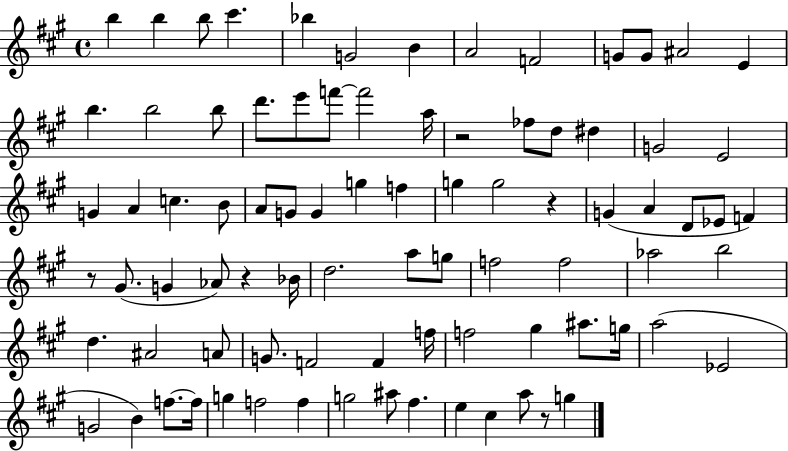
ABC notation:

X:1
T:
M:C
L:1/8
K:A
b2 b2 b c'3 | _b2 =G4 =B2 | A4 =F4 | =G =G ^A4 E2 |
b3 b4 b | d'3/2 e' =f'- =f'4 a/2 | z4 _f d ^d2 | =G4 E4 |
=G2 A2 =c3 B | A =G =G2 =g2 =f2 | =g2 =g4 z2 | (=G2 A2 D _E =F2) |
z (G3/2 =G2 _A) z2 _B/2 | d6 a =g | =f4 =f4 | _a4 b4 |
d3 ^A4 =A | =G3/2 =F4 =F2 =f/2 | =f4 g2 ^a3/2 =g/2 | (a4 _E4 |
=G4 B2) =f3/2- =f/2 | =g2 =f4 =f2 | =g4 ^a f3 | e2 c2 a z =g2 |]